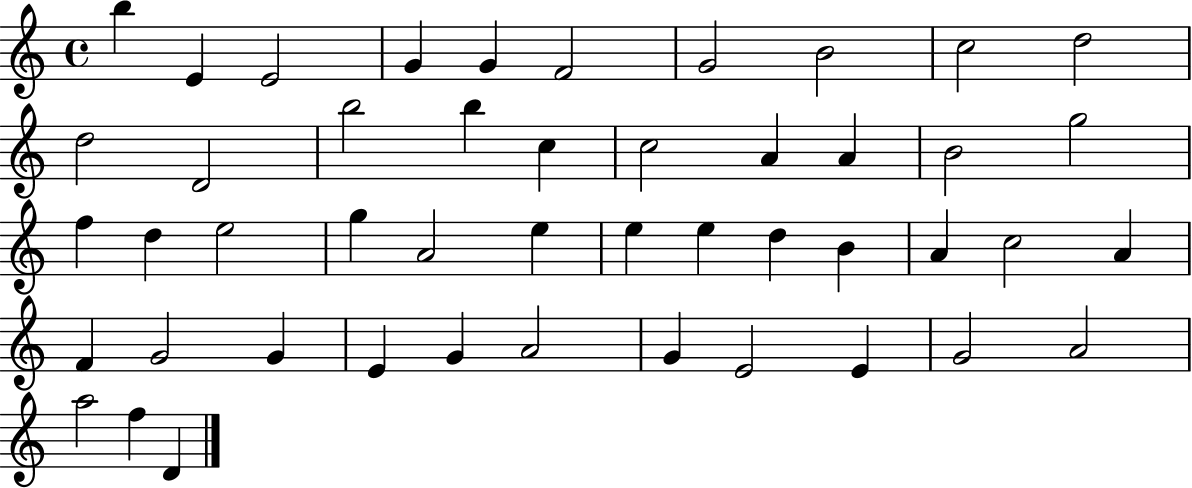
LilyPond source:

{
  \clef treble
  \time 4/4
  \defaultTimeSignature
  \key c \major
  b''4 e'4 e'2 | g'4 g'4 f'2 | g'2 b'2 | c''2 d''2 | \break d''2 d'2 | b''2 b''4 c''4 | c''2 a'4 a'4 | b'2 g''2 | \break f''4 d''4 e''2 | g''4 a'2 e''4 | e''4 e''4 d''4 b'4 | a'4 c''2 a'4 | \break f'4 g'2 g'4 | e'4 g'4 a'2 | g'4 e'2 e'4 | g'2 a'2 | \break a''2 f''4 d'4 | \bar "|."
}